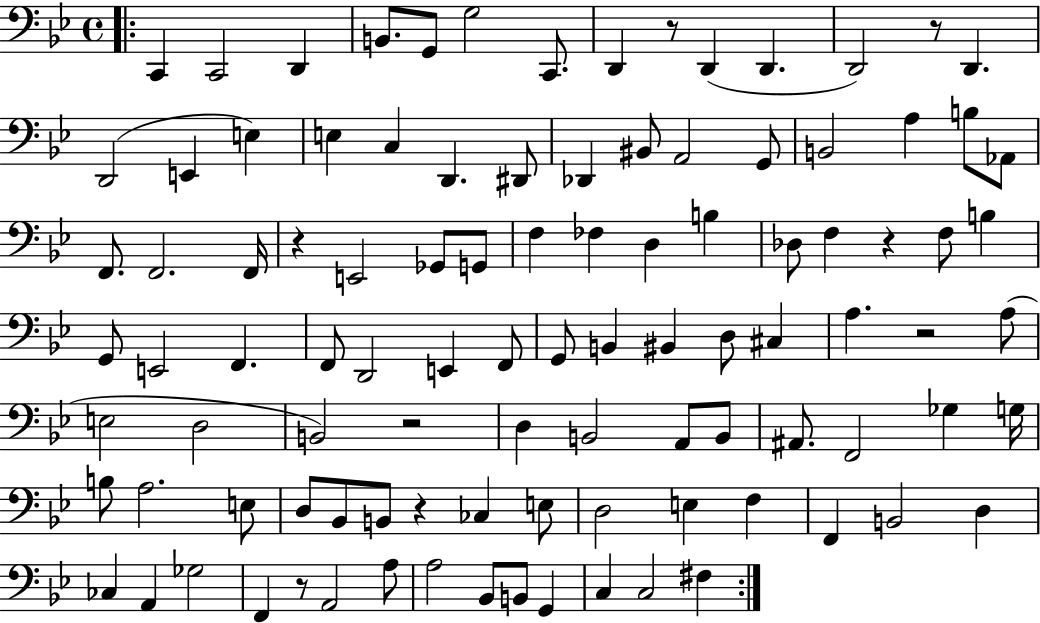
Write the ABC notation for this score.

X:1
T:
M:C
L:1/8
K:Bb clef=bass
|: C,,2 C,,4 D,,2 | =B,,3/2 G,, G,4 C,,3/2 | D,,2 z (D,,2 D,,3 | D,,4) z D,,3 |
(D,,4 =E,,2 =E,2) | =E,2 C,2 D,,3 ^D,, | _D,,2 ^B,, A,,4 G,, | =B,,4 A,2 =B, _A,, |
F,,3/2 F,,6 F,,/2 | z2 =E,,4 _G,, =G,, | F,2 _F,2 D,2 =B,2 | _D, F,2 z2 F, =B,2 |
G,, =E,,4 F,,3 | F,, D,,4 =E,,2 F,, | G,, =B,,2 ^B,,2 D, ^C,2 | A,3 z4 (A, |
=E,4 D,4 | =B,,4) z4 | D,2 =B,,4 A,, =B,, | ^A,,3/2 F,,4 _G,2 =G,/2 |
=B, A,6 =E, | D, B,, =B,, z2 _C,2 =E, | D,4 =E,2 F,2 | F,,2 =B,,4 D,2 |
_C,2 A,,2 _G,4 | F,,2 z A,,4 A, | A,4 B,, =B,, G,,2 | C,2 C,4 ^F,2 :|